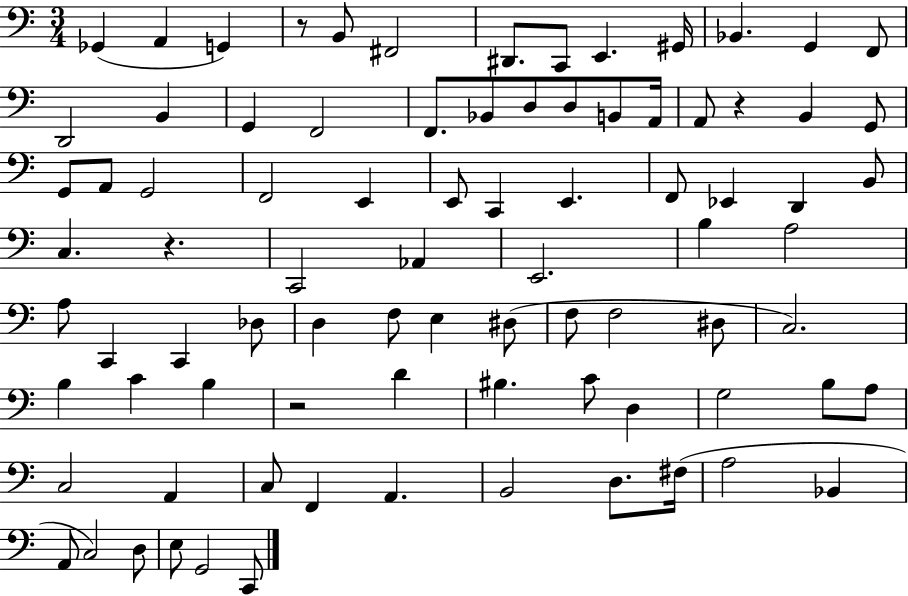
Gb2/q A2/q G2/q R/e B2/e F#2/h D#2/e. C2/e E2/q. G#2/s Bb2/q. G2/q F2/e D2/h B2/q G2/q F2/h F2/e. Bb2/e D3/e D3/e B2/e A2/s A2/e R/q B2/q G2/e G2/e A2/e G2/h F2/h E2/q E2/e C2/q E2/q. F2/e Eb2/q D2/q B2/e C3/q. R/q. C2/h Ab2/q E2/h. B3/q A3/h A3/e C2/q C2/q Db3/e D3/q F3/e E3/q D#3/e F3/e F3/h D#3/e C3/h. B3/q C4/q B3/q R/h D4/q B#3/q. C4/e D3/q G3/h B3/e A3/e C3/h A2/q C3/e F2/q A2/q. B2/h D3/e. F#3/s A3/h Bb2/q A2/e C3/h D3/e E3/e G2/h C2/e